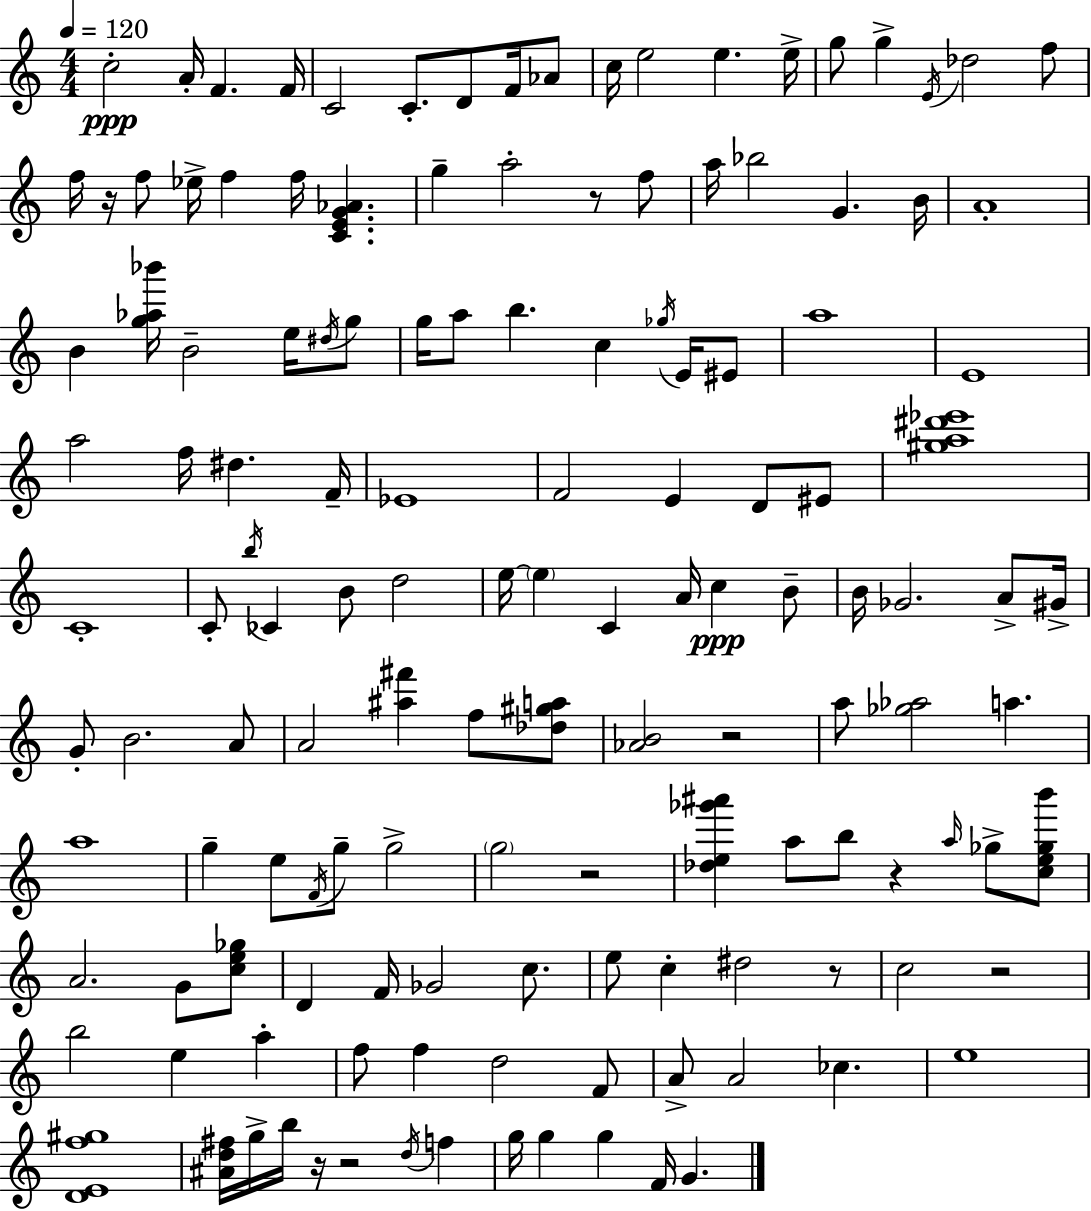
C5/h A4/s F4/q. F4/s C4/h C4/e. D4/e F4/s Ab4/e C5/s E5/h E5/q. E5/s G5/e G5/q {E4/s} Db5/h F5/e F5/s R/s F5/e Eb5/s F5/q F5/s [C4,E4,G4,Ab4]/q. G5/q A5/h R/e F5/e A5/s Bb5/h G4/q. B4/s A4/w B4/q [G5,Ab5,Bb6]/s B4/h E5/s {D#5/s} G5/e G5/s A5/e B5/q. C5/q {Gb5/s} E4/s E#4/e A5/w E4/w A5/h F5/s D#5/q. F4/s Eb4/w F4/h E4/q D4/e E#4/e [G#5,A5,D#6,Eb6]/w C4/w C4/e {B5/s} Cb4/q B4/e D5/h E5/s E5/q C4/q A4/s C5/q B4/e B4/s Gb4/h. A4/e G#4/s G4/e B4/h. A4/e A4/h [A#5,F#6]/q F5/e [Db5,G#5,A5]/e [Ab4,B4]/h R/h A5/e [Gb5,Ab5]/h A5/q. A5/w G5/q E5/e {F4/s} G5/e G5/h G5/h R/h [Db5,E5,Gb6,A#6]/q A5/e B5/e R/q {A5/s} Gb5/e [C5,E5,Gb5,B6]/e A4/h. G4/e [C5,E5,Gb5]/e D4/q F4/s Gb4/h C5/e. E5/e C5/q D#5/h R/e C5/h R/h B5/h E5/q A5/q F5/e F5/q D5/h F4/e A4/e A4/h Cb5/q. E5/w [D4,E4,F5,G#5]/w [A#4,D5,F#5]/s G5/s B5/s R/s R/h {D5/s} F5/q G5/s G5/q G5/q F4/s G4/q.